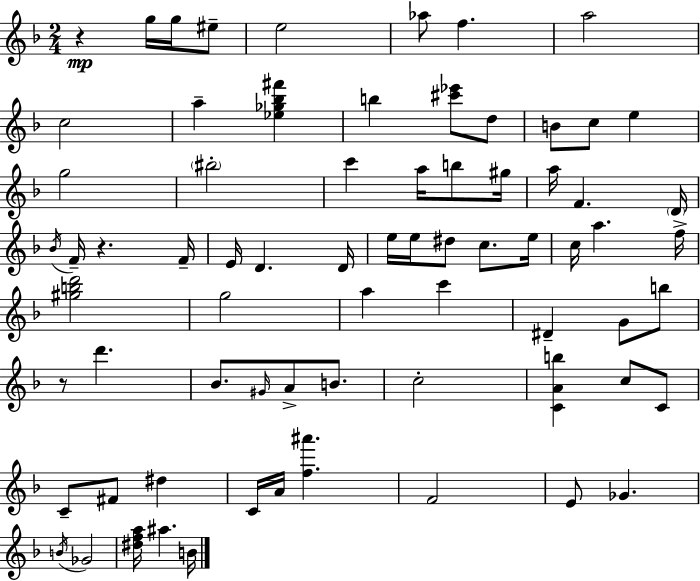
X:1
T:
M:2/4
L:1/8
K:Dm
!mp!z2 g/2 g/2 !tenuto!^e | e4 | _a f3 | a4 |
c4 | !tenuto!a2 [_e_gb^f']2 | =b2 [^c'_e'] d | =B c e2 |
g4 | .^b4 | c'2 a/2 =b ^g/2 | a/2 F3 D/2 |
{/B/2} !tenuto!F/2 z3 !tenuto!F/2 | E/2 D3 D/2 | e/2 e/2 ^d c3/2 e/2 | c/2 a3 !accent!f/2 |
[^g=bd']4 | g4 | a2 c'2 | !tenuto!^D2 G =b |
z d'3 | B3/2 {^G/2} !accent!A =B3/2 | .c4 | [CA=b]2 c C |
!tenuto!C ^F ^d2 | C/2 A/2 [f^a']3 | F4 | E _G3 |
{/=B/2} _G4 | [^dfa]/2 ^a3 =B/2 |]